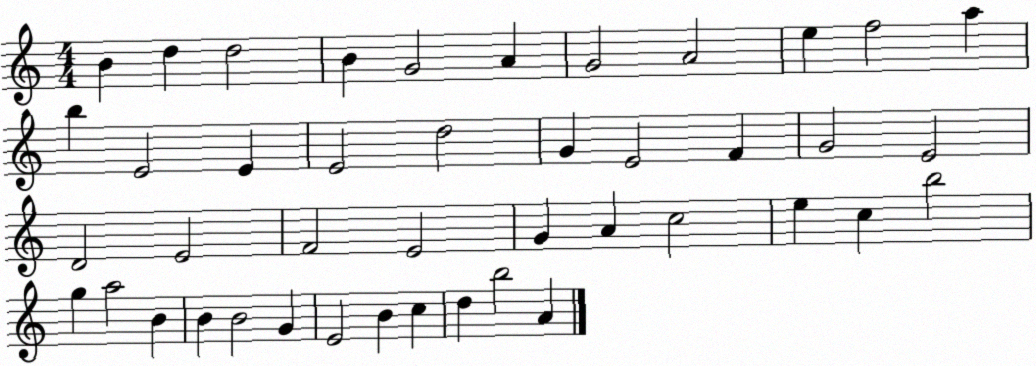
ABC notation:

X:1
T:
M:4/4
L:1/8
K:C
B2 d2 d4 | B2 G4 A2 | G4 A4 | e2 f4 a2 |
b2 E4 E2 | E4 d4 | G2 E4 F2 | G4 E4 |
D4 E4 | F4 E4 | G2 A2 c4 | e2 c2 b4 |
g2 a4 B2 | B2 B4 G2 | E4 B2 c2 | d2 b4 A2 |]